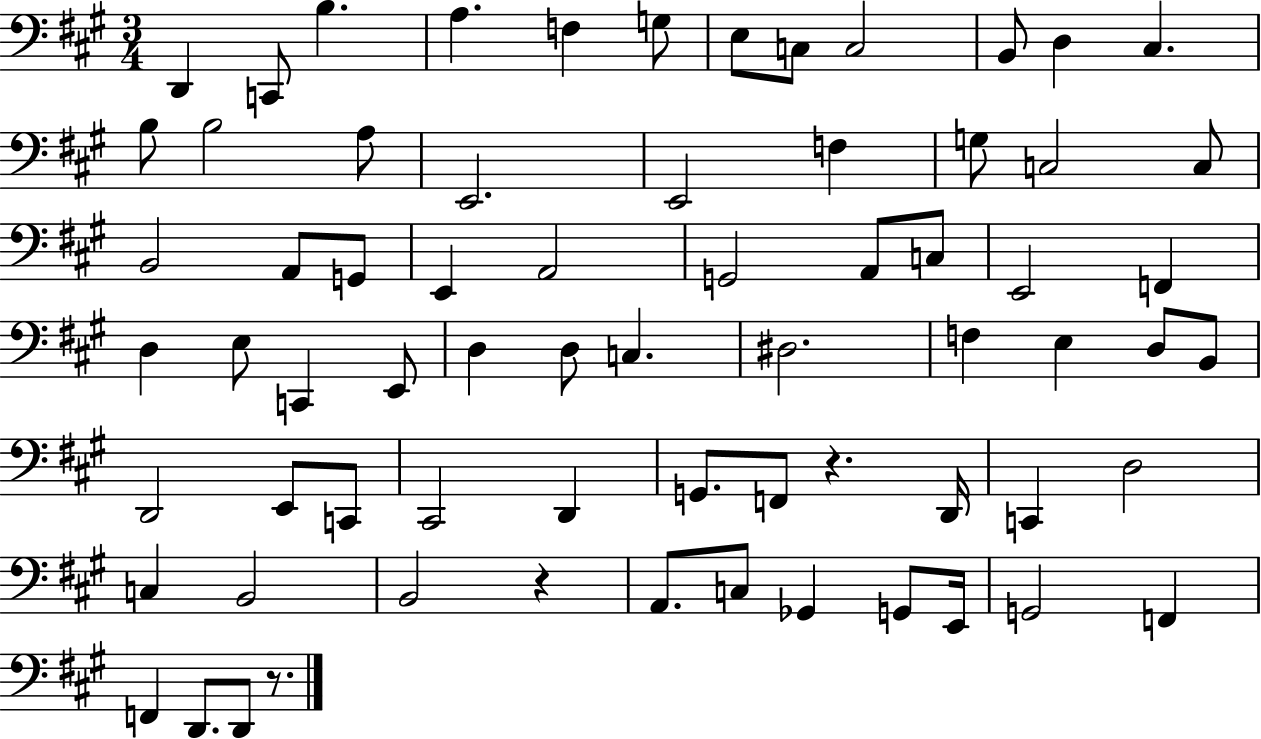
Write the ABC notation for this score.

X:1
T:
M:3/4
L:1/8
K:A clef=bass
D,,2 =C,, B,3 | A,3 =F,2 =G, | E, =C, =C,4 | B,, D,2 C,3 |
B, B,4 A, | E,,6 | E,,4 =F,2 | =G, =C,4 =C, |
B,,4 A,, =G,, | E,,2 A,,4 | =G,,4 A,, =C, | E,,4 =F,,2 |
D,2 E, =C,,2 E,, | D,2 D, =C,3 | ^D,6 | =F,2 E,2 D, B,, |
D,,4 E,, =C,, | C,,4 D,,2 | =G,,3/2 =F,, z3 D,,/2 | =C,,2 D,4 |
=C,2 B,,4 | B,,4 z2 | A,,3/2 =C, _G,,2 =G,, E,,/2 | =G,,4 =F,,2 |
=F,,2 D,,3/2 D,, z3/2 |]